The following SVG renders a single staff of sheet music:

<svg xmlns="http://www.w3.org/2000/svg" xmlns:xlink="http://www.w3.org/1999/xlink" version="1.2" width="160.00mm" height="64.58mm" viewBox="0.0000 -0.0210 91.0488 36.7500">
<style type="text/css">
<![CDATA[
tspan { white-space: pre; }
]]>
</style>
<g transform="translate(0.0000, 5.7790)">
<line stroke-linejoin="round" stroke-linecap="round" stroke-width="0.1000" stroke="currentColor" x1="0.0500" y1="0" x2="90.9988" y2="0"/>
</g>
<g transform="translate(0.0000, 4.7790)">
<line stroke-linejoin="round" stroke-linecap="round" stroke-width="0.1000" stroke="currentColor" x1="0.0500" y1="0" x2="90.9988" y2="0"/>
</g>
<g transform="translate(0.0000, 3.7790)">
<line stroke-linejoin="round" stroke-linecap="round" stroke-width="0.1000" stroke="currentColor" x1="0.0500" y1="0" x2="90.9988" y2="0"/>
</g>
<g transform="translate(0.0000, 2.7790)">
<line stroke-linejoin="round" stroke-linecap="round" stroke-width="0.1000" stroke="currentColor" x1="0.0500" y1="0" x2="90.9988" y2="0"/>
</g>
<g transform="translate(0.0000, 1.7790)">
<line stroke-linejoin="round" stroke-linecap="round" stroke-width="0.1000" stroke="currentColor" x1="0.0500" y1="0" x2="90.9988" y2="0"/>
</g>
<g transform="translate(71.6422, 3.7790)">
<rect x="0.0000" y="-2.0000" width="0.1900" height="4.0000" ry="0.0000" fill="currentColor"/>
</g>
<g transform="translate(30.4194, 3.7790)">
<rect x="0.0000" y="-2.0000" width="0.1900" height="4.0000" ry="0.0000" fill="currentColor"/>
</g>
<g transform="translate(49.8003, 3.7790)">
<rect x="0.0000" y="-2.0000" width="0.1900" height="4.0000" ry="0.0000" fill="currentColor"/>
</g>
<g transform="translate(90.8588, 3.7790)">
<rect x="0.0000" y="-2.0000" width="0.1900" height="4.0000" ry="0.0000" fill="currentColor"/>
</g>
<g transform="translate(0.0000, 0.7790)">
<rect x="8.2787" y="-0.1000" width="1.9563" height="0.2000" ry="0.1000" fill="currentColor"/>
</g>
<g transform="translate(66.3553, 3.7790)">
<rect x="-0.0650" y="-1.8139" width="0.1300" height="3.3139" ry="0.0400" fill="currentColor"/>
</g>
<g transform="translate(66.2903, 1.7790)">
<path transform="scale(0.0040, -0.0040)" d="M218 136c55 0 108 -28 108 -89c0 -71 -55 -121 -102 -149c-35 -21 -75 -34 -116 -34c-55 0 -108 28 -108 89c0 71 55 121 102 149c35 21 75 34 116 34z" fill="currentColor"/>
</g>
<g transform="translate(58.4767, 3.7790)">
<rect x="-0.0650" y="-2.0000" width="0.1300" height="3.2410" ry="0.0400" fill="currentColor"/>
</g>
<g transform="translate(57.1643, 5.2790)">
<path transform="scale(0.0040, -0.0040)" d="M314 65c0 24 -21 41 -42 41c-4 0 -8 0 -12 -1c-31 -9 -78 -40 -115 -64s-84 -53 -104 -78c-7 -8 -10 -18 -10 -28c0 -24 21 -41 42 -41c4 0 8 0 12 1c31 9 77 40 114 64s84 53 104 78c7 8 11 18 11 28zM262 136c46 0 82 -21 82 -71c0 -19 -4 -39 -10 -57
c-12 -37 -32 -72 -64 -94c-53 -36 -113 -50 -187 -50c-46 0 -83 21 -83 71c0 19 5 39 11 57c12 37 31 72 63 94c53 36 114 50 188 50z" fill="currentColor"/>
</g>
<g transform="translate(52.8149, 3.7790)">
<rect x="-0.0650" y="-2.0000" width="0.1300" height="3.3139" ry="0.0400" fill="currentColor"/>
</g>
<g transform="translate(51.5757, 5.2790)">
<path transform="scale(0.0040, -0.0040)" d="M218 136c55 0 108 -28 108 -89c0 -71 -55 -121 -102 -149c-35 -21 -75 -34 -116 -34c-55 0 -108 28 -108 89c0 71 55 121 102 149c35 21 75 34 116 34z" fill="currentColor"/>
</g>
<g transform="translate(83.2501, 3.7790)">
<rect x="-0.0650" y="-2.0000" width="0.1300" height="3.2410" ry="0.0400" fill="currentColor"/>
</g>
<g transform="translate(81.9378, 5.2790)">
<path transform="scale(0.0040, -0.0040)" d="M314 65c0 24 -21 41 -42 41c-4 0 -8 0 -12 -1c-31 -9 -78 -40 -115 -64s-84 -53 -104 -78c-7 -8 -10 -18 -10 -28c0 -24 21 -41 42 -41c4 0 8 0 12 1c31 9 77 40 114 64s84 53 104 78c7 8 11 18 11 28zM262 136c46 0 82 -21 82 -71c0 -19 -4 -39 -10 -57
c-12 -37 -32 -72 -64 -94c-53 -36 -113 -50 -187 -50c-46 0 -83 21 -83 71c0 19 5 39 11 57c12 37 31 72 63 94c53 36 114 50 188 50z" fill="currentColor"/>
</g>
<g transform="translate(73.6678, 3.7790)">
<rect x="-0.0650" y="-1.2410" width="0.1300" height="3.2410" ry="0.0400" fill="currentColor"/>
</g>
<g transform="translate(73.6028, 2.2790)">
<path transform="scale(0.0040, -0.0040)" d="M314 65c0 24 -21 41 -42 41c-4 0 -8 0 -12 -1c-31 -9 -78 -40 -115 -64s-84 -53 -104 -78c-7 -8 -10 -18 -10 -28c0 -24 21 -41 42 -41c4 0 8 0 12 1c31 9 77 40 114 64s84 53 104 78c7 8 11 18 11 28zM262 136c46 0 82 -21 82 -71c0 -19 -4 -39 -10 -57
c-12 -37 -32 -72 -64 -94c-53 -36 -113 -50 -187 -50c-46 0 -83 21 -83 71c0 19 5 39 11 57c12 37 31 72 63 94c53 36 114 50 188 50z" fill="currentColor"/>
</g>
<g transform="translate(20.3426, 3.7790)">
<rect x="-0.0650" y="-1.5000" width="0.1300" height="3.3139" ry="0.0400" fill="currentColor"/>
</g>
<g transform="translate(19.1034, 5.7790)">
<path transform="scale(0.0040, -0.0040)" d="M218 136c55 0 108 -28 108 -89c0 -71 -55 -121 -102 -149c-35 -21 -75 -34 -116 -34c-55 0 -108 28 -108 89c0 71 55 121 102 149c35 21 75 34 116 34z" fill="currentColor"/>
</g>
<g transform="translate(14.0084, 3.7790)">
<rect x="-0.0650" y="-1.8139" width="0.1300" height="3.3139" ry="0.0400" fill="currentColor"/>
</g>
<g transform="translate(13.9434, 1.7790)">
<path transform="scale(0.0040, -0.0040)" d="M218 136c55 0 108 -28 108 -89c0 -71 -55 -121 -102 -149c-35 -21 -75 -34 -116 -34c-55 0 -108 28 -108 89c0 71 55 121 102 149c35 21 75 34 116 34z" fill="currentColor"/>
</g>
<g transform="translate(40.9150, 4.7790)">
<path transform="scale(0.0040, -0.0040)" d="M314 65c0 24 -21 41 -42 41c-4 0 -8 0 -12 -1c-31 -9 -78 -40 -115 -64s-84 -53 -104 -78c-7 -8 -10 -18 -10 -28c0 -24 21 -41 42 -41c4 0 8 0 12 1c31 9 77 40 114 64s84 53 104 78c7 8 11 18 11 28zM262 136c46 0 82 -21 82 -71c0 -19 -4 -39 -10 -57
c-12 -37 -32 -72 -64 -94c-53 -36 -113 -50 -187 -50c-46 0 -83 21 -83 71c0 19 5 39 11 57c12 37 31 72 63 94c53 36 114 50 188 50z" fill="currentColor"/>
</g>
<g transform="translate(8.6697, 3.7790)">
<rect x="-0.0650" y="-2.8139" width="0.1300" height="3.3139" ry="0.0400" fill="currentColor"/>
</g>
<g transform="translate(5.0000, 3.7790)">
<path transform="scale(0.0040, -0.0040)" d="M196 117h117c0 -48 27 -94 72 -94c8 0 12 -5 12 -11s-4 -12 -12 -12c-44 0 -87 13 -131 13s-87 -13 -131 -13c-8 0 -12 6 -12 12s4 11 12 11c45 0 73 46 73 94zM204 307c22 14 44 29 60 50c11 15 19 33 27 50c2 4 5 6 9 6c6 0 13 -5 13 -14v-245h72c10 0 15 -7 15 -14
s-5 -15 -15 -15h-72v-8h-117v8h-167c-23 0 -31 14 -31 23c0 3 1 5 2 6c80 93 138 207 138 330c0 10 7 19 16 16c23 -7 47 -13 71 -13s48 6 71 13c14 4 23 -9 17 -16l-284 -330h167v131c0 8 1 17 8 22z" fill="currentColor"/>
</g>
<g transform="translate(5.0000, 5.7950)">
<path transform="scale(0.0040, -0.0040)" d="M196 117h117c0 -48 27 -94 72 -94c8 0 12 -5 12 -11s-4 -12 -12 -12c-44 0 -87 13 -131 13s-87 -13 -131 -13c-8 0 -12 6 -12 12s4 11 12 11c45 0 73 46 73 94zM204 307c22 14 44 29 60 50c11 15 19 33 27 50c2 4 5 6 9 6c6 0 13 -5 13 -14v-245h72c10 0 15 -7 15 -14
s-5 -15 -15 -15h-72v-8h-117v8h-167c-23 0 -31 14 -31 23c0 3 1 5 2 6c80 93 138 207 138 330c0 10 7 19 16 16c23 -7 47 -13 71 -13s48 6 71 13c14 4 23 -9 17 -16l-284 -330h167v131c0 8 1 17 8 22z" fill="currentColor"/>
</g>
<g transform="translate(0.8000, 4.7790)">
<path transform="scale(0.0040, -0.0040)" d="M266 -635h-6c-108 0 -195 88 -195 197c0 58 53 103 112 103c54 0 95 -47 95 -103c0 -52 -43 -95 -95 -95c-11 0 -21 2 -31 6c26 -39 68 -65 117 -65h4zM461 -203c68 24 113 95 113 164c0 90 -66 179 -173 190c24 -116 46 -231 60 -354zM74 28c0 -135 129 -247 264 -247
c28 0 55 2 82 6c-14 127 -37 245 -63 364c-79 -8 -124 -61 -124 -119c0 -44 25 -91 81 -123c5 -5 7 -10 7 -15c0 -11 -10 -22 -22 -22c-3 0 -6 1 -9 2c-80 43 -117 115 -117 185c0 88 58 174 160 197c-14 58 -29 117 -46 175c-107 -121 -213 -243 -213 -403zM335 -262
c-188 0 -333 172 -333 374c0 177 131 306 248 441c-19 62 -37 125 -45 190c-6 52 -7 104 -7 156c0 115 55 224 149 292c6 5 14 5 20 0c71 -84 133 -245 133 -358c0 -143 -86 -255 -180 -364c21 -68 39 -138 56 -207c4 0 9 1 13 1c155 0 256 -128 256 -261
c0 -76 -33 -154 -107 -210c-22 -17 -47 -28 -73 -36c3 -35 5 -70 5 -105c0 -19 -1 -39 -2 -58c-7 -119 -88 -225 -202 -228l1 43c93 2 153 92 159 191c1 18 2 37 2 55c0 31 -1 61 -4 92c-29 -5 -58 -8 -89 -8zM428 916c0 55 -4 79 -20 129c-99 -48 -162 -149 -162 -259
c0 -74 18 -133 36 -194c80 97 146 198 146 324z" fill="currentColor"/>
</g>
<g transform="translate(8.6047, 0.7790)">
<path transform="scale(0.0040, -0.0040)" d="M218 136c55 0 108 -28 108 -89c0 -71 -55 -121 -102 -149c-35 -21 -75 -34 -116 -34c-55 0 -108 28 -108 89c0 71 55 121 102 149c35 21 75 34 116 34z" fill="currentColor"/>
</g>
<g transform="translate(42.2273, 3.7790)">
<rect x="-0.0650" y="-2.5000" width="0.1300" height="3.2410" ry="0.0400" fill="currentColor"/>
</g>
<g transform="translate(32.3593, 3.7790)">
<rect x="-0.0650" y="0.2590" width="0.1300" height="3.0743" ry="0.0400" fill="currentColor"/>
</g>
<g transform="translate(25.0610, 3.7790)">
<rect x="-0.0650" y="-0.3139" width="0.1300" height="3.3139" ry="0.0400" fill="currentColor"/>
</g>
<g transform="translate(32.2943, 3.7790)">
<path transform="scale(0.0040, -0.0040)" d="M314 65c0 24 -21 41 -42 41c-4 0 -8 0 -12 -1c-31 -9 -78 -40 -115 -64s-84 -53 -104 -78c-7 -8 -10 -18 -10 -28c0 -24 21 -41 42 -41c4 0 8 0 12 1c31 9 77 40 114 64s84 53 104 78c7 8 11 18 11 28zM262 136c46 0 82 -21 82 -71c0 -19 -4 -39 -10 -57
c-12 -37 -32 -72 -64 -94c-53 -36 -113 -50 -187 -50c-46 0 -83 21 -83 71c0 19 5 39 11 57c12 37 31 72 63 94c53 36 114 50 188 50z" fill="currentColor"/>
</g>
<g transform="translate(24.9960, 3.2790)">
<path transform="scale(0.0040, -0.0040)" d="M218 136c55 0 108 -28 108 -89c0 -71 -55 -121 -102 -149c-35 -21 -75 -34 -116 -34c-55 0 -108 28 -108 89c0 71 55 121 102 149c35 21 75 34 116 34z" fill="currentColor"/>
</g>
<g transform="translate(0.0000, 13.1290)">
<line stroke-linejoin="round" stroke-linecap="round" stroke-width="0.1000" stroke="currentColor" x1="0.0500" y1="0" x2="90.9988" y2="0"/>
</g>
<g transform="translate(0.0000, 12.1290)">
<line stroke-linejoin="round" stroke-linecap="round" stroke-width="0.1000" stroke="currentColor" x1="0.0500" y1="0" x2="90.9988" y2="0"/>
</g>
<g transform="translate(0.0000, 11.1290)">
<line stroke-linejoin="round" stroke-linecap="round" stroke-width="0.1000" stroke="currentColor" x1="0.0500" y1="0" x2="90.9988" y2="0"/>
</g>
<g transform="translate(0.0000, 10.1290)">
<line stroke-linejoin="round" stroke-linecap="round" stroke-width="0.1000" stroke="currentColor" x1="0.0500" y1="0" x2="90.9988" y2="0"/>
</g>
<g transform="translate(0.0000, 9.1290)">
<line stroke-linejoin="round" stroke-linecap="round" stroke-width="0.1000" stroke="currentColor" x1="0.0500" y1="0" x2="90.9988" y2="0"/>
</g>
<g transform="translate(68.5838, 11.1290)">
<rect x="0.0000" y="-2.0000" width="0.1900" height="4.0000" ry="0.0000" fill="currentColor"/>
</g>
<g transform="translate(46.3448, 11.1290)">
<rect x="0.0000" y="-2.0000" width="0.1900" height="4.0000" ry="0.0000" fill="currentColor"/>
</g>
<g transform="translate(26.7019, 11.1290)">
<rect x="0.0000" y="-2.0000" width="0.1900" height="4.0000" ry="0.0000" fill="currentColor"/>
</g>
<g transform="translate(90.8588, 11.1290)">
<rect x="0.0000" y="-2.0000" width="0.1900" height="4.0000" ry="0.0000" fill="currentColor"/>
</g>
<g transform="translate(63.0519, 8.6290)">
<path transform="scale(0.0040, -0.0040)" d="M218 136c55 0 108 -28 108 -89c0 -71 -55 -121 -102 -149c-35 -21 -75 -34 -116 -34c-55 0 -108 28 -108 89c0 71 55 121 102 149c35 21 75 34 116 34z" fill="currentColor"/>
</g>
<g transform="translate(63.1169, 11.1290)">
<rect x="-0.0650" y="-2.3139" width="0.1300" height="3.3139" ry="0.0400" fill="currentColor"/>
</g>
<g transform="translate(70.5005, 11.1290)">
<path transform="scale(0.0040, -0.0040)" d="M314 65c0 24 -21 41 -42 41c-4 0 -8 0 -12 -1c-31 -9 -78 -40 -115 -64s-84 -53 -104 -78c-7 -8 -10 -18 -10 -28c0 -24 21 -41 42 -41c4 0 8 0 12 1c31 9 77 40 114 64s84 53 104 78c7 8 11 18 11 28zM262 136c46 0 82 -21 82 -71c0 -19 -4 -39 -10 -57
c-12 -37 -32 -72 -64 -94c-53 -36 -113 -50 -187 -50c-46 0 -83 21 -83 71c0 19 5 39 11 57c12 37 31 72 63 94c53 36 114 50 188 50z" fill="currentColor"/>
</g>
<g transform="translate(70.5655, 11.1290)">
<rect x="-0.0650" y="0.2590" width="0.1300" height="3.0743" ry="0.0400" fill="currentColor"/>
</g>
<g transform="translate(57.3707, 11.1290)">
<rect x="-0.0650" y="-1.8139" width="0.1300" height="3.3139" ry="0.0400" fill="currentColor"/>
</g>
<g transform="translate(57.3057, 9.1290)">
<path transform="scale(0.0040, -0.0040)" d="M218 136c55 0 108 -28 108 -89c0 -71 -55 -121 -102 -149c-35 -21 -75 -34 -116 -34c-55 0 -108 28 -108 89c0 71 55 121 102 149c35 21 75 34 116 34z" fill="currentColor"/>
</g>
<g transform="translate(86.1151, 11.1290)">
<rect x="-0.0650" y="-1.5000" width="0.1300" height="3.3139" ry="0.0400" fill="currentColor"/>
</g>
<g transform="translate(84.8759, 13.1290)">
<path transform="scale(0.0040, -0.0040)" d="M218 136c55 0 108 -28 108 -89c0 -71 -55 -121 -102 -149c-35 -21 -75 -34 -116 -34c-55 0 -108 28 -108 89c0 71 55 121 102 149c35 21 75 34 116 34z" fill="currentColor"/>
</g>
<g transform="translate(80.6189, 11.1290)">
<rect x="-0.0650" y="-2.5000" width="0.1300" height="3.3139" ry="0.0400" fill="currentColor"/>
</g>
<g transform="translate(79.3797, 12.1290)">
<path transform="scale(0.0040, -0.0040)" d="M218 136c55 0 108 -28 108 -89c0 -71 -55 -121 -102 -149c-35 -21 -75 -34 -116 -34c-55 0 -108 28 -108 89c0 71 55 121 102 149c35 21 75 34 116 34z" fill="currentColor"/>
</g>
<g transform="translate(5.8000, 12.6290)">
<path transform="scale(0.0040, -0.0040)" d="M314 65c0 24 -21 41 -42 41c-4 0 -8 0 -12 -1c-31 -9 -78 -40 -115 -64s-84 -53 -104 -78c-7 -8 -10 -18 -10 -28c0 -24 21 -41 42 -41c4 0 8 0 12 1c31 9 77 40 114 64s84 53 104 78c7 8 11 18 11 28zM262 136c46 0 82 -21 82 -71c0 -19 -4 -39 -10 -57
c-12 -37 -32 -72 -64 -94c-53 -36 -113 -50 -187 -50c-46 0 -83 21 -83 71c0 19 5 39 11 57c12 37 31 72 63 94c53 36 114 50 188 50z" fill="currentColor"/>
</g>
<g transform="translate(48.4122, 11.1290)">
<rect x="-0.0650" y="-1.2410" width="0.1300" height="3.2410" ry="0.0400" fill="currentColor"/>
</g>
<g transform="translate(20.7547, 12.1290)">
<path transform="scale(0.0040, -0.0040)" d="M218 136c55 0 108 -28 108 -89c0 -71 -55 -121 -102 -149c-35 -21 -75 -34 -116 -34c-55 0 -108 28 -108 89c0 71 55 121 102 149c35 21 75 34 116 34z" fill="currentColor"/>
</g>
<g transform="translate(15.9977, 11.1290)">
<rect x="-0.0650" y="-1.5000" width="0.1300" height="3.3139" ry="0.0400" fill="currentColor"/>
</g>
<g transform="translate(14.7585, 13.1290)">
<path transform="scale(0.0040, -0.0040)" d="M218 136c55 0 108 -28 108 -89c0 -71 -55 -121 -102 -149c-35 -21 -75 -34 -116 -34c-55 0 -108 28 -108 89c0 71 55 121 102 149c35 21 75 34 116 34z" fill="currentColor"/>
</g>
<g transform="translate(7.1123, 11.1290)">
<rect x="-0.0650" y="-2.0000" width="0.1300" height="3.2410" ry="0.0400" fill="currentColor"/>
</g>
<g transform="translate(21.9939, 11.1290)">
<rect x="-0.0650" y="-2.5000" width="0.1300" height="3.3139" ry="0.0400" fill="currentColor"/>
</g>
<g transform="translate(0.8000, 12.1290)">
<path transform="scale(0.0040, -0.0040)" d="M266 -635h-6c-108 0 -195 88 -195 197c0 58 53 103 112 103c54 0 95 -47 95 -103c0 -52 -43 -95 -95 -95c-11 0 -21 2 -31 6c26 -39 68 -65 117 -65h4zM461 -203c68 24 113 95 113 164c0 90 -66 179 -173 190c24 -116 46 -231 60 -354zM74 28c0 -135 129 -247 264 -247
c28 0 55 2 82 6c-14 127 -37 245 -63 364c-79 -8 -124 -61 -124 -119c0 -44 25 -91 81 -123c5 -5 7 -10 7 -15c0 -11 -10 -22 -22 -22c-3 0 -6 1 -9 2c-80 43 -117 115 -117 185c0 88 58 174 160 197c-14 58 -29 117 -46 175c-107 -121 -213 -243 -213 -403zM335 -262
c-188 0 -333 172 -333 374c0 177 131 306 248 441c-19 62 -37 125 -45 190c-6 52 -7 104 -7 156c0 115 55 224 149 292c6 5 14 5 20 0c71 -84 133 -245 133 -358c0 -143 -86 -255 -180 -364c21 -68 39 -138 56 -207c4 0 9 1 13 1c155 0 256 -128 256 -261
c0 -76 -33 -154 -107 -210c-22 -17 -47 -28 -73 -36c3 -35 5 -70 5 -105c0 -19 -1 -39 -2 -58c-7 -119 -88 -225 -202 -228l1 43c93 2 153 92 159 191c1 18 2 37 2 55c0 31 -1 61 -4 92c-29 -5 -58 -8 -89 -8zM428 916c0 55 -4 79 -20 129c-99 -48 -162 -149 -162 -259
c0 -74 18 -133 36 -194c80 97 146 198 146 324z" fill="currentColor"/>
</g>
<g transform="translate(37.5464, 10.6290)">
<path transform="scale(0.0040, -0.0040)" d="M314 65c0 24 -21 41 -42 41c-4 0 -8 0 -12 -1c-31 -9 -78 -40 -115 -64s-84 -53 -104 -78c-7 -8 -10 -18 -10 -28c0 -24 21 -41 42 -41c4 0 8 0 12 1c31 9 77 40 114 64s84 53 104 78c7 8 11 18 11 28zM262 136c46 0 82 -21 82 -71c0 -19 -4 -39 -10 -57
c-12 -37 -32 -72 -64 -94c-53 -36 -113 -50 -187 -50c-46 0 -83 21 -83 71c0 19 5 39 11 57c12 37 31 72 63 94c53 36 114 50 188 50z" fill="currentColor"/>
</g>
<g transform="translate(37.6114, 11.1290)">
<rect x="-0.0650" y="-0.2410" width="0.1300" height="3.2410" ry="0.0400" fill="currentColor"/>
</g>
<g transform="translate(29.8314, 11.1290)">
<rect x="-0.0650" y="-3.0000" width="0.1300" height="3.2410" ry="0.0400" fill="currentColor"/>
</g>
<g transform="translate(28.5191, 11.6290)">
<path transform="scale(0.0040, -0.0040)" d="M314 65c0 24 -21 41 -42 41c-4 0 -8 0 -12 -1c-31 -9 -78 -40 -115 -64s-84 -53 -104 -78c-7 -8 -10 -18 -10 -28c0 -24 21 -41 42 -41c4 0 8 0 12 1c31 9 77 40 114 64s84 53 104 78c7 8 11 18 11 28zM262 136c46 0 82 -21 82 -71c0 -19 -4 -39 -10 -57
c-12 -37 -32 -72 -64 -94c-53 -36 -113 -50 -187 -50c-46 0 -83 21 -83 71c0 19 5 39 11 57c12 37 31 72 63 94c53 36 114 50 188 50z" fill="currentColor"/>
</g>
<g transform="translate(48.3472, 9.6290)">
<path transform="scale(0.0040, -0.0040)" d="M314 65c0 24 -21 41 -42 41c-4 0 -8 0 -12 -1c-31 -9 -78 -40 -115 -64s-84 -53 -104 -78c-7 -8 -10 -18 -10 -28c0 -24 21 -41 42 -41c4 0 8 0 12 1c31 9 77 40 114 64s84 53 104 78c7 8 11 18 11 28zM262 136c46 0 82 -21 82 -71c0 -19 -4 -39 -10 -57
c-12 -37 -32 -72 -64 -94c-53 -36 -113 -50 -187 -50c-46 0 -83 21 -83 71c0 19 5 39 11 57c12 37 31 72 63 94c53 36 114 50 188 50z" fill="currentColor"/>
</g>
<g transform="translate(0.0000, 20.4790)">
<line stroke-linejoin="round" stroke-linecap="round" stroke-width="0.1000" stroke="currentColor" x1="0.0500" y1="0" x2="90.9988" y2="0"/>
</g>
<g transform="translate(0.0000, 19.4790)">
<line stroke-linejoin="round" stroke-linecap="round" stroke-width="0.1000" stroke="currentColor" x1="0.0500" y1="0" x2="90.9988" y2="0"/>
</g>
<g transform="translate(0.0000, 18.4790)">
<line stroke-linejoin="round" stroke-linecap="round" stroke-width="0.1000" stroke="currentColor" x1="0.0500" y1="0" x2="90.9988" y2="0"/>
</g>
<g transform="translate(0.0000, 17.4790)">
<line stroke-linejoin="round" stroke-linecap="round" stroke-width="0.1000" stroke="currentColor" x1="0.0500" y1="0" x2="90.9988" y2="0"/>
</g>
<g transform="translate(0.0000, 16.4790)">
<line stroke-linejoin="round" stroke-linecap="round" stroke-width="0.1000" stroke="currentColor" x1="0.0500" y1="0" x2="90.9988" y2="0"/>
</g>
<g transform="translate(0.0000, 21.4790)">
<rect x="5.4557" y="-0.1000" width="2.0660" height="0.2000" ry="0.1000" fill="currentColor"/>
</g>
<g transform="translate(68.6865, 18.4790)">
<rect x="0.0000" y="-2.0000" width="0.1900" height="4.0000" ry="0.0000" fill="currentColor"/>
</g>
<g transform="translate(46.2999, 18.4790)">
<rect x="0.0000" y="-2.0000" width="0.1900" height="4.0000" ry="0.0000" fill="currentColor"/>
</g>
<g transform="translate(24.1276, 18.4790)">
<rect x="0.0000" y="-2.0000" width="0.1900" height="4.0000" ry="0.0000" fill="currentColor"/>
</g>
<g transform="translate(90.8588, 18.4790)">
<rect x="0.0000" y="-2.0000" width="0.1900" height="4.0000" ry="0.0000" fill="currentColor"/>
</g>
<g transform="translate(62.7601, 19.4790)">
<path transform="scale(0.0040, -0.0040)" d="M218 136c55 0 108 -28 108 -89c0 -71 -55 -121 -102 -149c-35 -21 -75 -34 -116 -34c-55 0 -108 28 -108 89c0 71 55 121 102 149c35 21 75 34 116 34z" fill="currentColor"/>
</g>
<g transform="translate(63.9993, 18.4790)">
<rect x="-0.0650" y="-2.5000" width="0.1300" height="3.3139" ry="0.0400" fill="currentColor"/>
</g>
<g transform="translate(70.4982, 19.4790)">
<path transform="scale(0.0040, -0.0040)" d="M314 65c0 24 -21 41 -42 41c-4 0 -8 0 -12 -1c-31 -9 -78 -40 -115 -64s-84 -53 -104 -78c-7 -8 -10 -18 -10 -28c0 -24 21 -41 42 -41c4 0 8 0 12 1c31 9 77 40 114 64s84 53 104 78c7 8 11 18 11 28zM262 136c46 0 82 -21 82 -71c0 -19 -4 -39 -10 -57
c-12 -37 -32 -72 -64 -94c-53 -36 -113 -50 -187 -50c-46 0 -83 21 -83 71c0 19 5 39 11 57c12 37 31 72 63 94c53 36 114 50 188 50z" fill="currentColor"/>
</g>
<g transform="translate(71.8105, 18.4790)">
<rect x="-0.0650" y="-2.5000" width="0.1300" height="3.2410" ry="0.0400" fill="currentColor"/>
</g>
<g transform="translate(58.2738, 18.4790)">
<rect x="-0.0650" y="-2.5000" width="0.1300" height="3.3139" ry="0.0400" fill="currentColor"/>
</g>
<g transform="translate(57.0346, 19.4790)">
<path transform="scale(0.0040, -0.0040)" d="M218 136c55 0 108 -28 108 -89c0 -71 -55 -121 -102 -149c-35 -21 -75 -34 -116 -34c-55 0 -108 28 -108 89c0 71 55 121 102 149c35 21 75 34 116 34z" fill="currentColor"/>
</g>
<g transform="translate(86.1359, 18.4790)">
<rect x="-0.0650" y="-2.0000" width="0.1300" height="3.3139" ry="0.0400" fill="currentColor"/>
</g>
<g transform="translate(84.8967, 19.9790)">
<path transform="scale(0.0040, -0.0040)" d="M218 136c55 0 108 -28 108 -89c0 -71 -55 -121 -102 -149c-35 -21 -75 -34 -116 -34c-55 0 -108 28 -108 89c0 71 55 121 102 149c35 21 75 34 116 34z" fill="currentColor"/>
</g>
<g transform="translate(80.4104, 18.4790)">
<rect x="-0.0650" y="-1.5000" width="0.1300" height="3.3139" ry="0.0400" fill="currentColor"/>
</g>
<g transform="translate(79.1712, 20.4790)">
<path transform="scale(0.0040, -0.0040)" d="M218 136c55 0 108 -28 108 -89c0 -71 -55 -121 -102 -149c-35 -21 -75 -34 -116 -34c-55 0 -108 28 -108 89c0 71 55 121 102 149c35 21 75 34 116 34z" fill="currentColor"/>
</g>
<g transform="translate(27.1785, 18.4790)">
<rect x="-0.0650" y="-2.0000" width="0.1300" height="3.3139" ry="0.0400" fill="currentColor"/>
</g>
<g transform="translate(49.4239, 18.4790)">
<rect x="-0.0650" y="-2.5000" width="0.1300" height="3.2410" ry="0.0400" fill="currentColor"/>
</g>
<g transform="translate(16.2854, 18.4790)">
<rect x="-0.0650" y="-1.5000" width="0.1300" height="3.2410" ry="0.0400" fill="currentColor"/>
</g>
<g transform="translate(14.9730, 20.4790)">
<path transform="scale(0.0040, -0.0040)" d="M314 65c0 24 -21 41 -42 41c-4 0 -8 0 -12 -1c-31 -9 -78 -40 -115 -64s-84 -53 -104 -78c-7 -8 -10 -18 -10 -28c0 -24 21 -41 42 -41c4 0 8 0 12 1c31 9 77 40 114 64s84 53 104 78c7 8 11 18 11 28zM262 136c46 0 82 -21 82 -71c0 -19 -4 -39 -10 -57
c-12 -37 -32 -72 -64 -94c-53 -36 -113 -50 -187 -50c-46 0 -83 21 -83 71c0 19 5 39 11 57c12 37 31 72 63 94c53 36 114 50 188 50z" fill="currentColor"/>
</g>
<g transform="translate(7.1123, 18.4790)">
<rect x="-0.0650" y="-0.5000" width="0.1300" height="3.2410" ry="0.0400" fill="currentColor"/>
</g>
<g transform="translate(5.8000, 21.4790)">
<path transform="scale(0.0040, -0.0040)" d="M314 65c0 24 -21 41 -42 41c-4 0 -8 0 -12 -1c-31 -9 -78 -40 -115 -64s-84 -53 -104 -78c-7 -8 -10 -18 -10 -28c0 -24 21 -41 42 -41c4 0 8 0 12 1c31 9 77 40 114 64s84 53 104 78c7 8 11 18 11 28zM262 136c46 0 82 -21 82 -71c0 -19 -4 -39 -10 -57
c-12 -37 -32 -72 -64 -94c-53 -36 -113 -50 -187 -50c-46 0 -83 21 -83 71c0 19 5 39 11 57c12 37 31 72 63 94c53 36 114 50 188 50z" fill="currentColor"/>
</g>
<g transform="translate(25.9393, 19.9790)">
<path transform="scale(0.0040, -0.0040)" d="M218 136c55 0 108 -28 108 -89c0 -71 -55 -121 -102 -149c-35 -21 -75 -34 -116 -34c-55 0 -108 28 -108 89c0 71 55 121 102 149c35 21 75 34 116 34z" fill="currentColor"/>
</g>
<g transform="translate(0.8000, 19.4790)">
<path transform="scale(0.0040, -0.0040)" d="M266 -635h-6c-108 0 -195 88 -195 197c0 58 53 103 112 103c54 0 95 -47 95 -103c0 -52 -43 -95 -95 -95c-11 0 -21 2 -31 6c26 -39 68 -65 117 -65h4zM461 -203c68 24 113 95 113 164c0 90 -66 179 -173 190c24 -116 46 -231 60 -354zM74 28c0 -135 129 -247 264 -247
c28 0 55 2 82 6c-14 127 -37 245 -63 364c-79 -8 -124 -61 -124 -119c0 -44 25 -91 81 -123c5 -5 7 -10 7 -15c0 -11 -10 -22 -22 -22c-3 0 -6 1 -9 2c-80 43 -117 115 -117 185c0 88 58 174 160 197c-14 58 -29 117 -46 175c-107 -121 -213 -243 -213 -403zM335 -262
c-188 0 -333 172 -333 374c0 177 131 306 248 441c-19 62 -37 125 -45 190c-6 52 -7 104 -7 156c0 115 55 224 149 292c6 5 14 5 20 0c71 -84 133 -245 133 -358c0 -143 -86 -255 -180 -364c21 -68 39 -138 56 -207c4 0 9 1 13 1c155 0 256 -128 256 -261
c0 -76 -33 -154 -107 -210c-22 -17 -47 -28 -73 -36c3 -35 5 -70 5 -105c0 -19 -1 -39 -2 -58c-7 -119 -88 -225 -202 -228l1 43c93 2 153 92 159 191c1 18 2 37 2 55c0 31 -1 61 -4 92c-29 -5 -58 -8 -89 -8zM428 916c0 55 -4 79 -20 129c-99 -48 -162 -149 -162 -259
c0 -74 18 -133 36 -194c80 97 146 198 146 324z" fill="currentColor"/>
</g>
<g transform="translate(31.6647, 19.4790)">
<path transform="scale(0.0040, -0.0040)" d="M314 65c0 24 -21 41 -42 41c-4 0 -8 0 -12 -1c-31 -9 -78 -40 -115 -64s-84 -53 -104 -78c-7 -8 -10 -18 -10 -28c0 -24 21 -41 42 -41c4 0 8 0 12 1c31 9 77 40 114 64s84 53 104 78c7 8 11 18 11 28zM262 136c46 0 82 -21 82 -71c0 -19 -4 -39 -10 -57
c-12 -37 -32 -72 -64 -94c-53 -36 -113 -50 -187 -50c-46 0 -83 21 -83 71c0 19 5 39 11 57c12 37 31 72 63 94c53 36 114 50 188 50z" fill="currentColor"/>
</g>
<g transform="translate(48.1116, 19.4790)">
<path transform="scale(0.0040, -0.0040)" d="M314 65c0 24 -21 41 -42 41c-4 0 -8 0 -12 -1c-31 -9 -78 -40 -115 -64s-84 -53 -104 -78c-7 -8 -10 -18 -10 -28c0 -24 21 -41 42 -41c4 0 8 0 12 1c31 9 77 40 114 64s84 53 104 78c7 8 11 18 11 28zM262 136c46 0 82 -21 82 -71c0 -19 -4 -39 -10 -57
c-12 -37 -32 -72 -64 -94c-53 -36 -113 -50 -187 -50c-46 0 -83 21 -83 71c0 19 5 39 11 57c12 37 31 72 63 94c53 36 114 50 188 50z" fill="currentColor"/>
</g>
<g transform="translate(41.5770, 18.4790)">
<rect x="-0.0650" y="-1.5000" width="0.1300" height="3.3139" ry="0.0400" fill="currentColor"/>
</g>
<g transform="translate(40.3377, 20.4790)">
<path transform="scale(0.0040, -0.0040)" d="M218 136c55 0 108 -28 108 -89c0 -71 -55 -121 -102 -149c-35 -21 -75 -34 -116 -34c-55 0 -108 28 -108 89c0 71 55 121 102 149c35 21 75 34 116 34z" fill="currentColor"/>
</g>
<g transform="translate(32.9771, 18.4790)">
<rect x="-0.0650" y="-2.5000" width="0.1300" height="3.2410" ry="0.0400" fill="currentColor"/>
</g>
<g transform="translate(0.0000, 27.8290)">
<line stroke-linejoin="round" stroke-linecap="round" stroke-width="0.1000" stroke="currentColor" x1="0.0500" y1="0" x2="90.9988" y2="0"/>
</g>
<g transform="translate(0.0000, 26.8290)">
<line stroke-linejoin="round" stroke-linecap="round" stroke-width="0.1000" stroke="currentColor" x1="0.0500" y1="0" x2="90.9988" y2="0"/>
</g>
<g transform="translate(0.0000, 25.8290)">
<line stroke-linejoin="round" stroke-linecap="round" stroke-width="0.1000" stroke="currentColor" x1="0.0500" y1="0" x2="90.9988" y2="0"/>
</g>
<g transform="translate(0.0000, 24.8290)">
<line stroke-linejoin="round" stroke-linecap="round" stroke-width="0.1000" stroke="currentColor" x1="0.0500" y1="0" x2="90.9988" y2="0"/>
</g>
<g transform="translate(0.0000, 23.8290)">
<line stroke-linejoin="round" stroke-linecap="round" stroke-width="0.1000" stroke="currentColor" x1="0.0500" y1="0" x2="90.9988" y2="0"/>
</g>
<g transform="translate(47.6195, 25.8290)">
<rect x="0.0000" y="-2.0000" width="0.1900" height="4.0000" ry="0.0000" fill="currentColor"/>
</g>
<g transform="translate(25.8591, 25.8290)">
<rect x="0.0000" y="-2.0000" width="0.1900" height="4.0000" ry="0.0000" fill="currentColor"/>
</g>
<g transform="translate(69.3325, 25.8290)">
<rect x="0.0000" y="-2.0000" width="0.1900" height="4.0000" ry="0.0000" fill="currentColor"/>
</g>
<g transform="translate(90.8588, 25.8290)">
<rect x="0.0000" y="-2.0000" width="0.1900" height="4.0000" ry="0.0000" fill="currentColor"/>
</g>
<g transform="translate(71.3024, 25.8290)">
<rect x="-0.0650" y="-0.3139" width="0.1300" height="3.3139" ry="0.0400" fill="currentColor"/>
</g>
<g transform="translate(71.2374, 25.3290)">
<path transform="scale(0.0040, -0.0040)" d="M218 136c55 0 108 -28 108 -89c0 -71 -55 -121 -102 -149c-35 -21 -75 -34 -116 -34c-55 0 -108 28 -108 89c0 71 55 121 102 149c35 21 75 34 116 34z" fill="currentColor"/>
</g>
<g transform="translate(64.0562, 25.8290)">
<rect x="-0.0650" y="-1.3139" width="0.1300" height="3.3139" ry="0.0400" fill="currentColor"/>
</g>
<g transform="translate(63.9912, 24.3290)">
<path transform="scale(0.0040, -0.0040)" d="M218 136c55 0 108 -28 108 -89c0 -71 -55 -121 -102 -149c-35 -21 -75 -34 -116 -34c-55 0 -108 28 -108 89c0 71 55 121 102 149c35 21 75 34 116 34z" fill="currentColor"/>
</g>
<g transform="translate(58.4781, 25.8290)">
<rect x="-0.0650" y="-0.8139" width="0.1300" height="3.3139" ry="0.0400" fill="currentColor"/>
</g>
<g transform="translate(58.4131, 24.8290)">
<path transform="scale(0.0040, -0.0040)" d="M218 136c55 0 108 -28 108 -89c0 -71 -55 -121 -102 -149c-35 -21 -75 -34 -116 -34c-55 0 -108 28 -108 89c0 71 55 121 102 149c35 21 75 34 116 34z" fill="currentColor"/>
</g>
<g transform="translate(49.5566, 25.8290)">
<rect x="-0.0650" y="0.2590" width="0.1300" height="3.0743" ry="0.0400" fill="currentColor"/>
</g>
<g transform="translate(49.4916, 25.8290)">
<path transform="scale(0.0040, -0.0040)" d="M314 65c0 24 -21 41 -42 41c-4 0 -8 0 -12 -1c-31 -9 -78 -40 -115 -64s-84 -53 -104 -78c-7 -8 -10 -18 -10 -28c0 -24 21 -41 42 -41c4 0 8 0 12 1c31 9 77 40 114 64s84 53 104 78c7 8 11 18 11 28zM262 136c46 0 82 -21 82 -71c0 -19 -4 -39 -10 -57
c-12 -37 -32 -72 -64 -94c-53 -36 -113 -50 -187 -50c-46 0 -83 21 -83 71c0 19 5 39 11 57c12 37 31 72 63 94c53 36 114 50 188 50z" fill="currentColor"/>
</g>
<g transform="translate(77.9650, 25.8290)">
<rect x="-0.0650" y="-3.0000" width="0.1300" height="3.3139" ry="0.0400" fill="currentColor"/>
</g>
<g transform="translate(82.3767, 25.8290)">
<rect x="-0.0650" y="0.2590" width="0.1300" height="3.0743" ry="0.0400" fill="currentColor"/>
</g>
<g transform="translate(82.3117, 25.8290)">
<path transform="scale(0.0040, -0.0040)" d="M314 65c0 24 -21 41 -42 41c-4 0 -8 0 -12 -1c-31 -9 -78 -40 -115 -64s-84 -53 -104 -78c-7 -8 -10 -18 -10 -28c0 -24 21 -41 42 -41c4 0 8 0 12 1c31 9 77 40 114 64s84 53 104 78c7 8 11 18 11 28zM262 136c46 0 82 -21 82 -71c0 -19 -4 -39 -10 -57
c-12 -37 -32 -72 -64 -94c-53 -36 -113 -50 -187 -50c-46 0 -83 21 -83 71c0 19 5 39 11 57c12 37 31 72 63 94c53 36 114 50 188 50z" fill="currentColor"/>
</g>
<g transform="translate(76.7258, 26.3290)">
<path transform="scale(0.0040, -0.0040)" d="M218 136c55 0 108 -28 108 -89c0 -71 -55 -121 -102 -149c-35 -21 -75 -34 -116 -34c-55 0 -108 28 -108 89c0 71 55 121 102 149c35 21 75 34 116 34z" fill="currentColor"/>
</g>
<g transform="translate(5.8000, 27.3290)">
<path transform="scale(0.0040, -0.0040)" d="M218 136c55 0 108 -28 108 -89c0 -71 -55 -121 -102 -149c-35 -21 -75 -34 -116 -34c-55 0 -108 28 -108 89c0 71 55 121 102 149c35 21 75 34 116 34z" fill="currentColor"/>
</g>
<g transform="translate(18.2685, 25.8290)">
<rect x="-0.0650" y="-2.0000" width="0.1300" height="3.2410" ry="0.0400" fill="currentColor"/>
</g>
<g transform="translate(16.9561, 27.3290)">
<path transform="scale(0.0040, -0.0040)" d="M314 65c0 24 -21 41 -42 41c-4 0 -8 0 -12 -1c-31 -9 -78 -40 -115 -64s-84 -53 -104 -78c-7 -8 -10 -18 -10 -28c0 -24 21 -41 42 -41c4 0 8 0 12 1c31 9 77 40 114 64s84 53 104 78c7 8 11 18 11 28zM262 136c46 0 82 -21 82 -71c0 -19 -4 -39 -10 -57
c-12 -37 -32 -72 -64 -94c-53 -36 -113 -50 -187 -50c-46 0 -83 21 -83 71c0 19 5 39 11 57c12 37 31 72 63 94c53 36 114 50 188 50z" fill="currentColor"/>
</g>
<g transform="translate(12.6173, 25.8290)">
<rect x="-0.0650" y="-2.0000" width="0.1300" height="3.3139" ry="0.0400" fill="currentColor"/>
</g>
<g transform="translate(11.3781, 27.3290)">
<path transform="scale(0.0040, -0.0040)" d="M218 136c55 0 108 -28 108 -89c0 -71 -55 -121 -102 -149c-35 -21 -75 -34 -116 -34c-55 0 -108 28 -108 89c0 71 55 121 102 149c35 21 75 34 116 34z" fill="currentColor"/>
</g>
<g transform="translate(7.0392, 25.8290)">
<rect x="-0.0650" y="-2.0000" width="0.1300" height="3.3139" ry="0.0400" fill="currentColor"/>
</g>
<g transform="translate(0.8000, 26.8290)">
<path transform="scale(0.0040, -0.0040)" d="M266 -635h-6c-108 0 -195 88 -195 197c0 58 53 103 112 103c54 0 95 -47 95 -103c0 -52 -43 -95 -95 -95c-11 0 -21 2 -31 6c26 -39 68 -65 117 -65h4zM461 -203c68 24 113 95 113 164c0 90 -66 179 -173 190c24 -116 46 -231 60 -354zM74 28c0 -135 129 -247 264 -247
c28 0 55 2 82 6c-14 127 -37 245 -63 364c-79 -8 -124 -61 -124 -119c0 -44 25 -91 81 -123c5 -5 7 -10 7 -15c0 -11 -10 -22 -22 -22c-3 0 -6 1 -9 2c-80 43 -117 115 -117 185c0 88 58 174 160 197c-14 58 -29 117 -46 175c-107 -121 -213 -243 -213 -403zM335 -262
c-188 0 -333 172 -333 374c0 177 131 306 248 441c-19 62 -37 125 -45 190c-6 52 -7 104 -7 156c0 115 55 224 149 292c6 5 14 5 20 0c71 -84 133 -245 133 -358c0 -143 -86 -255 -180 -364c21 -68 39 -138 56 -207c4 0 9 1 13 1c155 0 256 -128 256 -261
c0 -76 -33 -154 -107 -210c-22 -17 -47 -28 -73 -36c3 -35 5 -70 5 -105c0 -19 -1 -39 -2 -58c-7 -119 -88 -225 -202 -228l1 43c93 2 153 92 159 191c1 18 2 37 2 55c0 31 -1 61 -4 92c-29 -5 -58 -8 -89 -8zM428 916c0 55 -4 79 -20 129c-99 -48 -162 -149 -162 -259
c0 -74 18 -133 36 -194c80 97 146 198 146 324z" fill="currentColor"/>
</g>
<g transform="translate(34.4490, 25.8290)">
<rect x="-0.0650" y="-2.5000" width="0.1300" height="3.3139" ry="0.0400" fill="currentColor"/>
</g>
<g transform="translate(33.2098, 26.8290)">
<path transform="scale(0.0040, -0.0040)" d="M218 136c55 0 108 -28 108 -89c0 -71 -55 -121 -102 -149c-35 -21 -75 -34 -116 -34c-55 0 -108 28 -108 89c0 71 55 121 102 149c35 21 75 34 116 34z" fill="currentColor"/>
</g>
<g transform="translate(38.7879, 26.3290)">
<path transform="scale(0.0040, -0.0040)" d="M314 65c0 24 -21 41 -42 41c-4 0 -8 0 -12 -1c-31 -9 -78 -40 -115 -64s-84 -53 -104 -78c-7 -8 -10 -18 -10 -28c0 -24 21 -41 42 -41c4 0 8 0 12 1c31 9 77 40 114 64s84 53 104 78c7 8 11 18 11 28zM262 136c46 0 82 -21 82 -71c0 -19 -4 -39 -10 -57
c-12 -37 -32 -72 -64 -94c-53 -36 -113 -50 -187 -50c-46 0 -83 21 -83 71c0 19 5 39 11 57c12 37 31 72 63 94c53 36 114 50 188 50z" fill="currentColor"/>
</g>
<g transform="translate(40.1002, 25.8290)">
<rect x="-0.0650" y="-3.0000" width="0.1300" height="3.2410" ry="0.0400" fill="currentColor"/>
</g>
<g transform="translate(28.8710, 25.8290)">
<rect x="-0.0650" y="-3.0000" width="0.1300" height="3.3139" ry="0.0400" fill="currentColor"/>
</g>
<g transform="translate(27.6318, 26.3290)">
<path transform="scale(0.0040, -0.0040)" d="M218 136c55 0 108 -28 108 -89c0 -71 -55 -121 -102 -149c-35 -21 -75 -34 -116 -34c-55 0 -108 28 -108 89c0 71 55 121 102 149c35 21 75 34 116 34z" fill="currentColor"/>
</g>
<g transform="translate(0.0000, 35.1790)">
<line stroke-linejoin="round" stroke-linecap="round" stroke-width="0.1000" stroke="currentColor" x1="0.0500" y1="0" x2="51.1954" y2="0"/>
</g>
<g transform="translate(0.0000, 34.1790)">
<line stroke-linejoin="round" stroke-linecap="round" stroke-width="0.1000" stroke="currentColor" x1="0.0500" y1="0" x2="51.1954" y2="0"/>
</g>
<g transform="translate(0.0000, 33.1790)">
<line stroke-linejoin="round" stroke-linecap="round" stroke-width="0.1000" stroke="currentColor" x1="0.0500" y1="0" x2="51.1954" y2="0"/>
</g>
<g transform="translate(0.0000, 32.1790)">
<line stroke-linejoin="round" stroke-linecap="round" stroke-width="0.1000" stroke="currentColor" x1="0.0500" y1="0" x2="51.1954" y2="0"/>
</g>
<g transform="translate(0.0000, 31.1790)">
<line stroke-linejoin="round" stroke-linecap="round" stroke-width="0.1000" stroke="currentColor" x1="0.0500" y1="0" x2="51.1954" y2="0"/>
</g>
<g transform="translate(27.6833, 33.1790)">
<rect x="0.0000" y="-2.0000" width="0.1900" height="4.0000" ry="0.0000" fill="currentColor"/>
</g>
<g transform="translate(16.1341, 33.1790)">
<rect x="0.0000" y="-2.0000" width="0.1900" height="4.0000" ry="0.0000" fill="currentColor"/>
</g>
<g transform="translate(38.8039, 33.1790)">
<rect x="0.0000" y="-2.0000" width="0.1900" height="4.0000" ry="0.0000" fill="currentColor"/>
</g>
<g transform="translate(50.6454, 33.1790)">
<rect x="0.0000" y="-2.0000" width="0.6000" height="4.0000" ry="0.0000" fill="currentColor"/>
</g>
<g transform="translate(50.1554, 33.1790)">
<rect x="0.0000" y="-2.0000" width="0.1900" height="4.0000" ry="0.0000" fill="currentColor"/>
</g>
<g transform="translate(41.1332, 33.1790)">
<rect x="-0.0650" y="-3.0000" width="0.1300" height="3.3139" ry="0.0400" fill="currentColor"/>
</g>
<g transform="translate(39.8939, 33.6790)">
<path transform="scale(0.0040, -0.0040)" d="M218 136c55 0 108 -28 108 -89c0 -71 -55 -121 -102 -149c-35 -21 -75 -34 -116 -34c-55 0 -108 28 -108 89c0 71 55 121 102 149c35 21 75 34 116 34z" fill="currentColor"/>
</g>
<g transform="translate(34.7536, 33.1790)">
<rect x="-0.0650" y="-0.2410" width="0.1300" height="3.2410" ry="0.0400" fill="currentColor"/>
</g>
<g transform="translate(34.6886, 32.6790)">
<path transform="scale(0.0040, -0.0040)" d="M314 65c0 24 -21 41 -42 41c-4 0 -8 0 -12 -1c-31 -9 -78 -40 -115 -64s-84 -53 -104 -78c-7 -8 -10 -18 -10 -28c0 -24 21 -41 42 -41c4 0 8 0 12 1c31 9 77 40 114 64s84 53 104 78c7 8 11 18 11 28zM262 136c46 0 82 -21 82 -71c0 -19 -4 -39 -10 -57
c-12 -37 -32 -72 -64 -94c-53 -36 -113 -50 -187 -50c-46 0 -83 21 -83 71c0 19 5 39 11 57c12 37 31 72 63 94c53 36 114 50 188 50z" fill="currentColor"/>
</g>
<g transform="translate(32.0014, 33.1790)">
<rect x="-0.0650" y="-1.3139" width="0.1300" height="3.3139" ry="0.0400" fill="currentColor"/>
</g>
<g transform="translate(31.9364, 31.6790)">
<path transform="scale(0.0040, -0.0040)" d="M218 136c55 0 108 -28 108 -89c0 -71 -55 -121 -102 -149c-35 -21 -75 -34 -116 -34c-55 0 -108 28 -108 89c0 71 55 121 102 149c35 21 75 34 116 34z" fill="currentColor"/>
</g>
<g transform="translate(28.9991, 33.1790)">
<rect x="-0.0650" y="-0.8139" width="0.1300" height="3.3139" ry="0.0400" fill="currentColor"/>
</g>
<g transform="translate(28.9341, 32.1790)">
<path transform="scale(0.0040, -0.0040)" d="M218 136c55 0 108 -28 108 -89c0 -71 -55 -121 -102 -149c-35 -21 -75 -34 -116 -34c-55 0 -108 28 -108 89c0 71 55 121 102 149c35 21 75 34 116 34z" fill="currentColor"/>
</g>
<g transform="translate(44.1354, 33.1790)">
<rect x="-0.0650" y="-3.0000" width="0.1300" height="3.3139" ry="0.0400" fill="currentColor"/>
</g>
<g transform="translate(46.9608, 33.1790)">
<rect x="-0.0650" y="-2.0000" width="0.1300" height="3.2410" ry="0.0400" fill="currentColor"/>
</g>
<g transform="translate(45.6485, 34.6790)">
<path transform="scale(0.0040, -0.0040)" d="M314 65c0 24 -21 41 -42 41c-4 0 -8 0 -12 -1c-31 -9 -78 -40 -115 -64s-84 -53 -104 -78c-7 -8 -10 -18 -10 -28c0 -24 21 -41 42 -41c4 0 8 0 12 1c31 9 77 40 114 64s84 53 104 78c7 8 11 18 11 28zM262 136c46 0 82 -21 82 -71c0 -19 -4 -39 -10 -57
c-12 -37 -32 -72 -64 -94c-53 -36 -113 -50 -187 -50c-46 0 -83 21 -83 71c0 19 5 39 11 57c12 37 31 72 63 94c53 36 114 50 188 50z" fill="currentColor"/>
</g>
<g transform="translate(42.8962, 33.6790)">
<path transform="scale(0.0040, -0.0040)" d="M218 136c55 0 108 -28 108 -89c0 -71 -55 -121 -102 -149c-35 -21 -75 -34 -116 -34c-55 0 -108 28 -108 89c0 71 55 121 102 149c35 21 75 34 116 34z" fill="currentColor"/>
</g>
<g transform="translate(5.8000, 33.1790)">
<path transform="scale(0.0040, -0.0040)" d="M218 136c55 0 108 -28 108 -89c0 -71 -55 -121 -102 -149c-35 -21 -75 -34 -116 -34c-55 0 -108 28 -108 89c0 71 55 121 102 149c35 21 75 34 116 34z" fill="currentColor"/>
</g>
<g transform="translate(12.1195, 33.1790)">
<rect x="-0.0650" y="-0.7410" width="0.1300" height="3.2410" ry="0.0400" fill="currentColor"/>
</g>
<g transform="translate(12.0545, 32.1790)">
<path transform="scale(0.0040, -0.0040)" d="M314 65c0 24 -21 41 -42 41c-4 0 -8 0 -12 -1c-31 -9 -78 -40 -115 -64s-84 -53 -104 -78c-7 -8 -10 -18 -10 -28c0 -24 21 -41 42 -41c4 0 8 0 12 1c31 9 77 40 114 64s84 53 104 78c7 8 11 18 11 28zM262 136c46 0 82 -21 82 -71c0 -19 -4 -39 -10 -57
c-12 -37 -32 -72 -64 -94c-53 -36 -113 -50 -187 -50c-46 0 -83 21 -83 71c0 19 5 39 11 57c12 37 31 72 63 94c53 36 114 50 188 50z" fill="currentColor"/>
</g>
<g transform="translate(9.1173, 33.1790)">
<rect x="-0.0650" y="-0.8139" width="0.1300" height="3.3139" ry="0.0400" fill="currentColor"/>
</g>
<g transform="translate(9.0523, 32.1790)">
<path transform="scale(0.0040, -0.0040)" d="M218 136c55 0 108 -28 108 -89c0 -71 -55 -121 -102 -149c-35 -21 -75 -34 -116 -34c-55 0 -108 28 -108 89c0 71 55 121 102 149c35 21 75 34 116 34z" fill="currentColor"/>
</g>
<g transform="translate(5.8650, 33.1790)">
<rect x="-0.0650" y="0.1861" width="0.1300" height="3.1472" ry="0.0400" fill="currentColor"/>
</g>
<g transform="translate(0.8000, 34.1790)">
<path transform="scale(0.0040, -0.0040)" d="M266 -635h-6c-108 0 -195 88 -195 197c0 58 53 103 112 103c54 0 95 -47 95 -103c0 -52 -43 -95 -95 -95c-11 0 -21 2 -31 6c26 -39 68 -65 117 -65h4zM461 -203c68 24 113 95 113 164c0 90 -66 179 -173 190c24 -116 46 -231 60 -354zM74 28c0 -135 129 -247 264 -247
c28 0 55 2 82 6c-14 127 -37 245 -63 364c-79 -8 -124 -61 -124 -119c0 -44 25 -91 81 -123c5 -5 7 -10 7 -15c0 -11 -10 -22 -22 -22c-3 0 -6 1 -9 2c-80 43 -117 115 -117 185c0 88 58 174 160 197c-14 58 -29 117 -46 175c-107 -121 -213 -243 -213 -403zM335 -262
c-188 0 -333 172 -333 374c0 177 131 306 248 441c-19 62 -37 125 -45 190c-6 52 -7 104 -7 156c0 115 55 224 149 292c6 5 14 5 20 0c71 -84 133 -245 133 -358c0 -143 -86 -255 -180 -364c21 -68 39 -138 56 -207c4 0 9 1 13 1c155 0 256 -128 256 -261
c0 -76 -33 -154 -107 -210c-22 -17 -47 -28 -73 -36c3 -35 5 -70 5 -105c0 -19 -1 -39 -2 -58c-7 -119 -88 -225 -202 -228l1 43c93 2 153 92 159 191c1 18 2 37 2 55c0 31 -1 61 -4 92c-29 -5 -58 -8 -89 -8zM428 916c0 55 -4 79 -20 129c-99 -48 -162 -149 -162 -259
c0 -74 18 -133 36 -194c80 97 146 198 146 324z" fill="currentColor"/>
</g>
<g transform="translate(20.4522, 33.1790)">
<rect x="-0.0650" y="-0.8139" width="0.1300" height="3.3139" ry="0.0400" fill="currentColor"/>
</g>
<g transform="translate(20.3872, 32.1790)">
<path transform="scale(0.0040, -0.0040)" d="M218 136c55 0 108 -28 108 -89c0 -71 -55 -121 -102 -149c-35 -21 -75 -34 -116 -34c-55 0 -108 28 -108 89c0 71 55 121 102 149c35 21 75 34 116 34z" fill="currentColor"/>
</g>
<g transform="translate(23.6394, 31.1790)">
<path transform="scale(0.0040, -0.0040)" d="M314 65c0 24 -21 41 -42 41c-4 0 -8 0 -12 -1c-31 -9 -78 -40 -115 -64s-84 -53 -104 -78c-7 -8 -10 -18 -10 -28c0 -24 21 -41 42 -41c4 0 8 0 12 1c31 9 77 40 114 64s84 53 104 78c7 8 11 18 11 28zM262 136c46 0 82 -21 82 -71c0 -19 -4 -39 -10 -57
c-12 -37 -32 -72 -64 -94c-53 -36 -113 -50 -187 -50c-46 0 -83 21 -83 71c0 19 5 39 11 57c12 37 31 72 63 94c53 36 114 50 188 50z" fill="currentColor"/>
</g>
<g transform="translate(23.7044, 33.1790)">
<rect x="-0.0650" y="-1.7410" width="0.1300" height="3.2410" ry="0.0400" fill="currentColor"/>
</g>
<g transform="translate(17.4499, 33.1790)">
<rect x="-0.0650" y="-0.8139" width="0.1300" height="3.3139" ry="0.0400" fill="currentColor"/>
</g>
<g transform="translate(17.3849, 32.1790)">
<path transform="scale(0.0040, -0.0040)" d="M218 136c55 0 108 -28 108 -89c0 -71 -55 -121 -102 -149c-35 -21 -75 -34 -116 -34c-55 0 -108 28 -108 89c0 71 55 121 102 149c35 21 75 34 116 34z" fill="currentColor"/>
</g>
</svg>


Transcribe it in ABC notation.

X:1
T:
M:4/4
L:1/8
K:C
a2 f2 E2 c2 | B4 G4 | F2 F4 f2 | e4 F4 |
F4 E2 G2 | A4 c4 | e4 f2 g2 | B4 G2 E2 |
C4 E4 | F2 G4 E2 | G4 G2 G2 | G4 E2 F2 |
F2 F2 F4 | A2 G2 A4 | B4 d2 e2 | c2 A2 B4 |
B2 d2 d4 | d2 d2 f4 | d2 e2 c4 | A2 A2 F4 |]